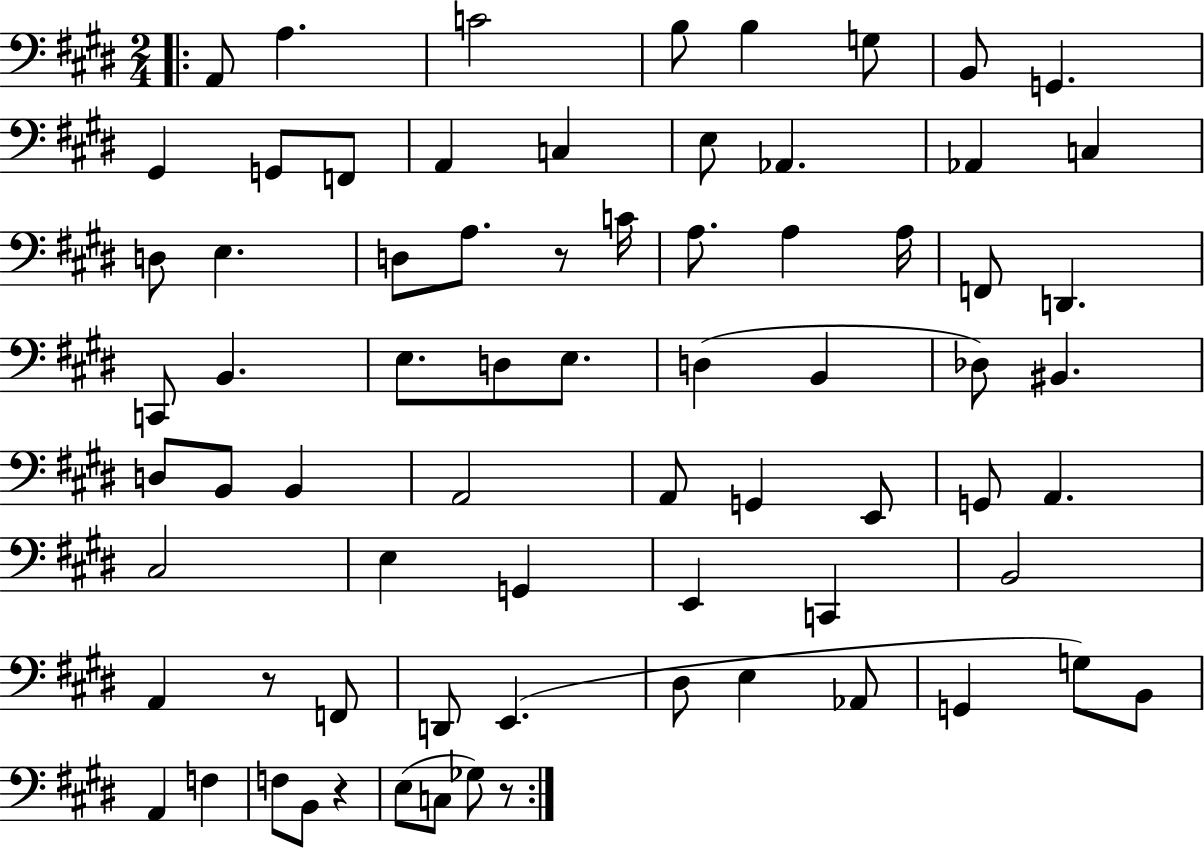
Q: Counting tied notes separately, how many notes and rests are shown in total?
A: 72